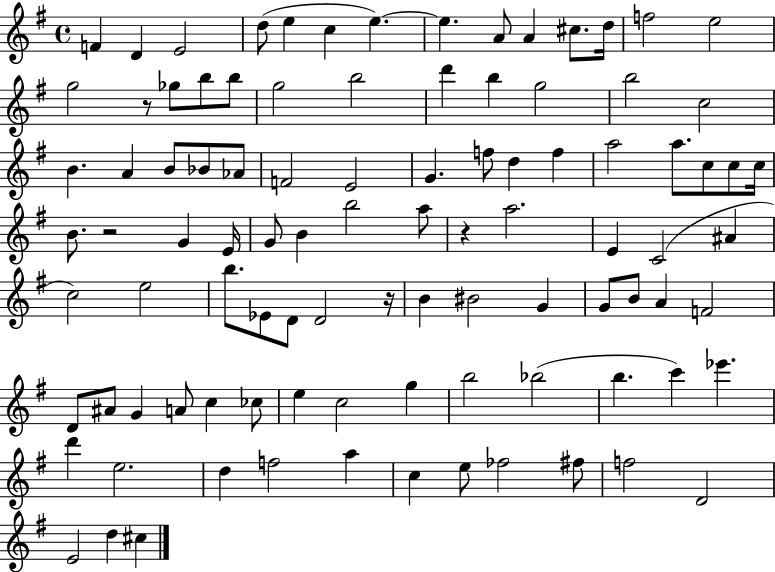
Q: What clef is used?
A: treble